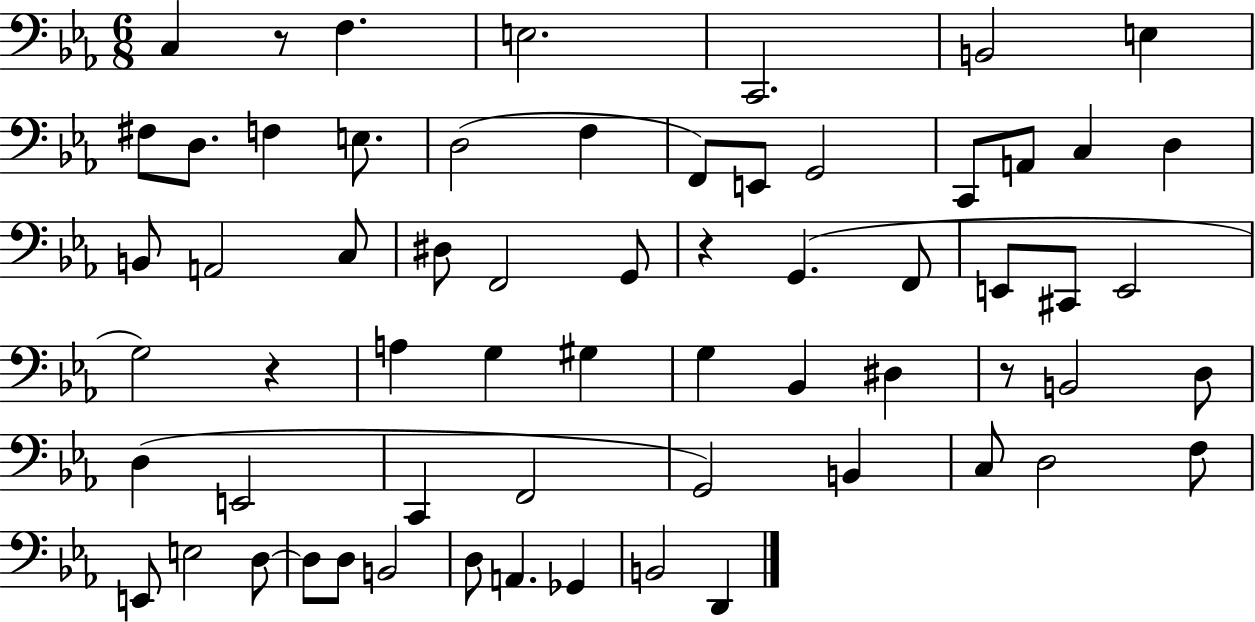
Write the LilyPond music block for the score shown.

{
  \clef bass
  \numericTimeSignature
  \time 6/8
  \key ees \major
  c4 r8 f4. | e2. | c,2. | b,2 e4 | \break fis8 d8. f4 e8. | d2( f4 | f,8) e,8 g,2 | c,8 a,8 c4 d4 | \break b,8 a,2 c8 | dis8 f,2 g,8 | r4 g,4.( f,8 | e,8 cis,8 e,2 | \break g2) r4 | a4 g4 gis4 | g4 bes,4 dis4 | r8 b,2 d8 | \break d4( e,2 | c,4 f,2 | g,2) b,4 | c8 d2 f8 | \break e,8 e2 d8~ | d8 d8 b,2 | d8 a,4. ges,4 | b,2 d,4 | \break \bar "|."
}